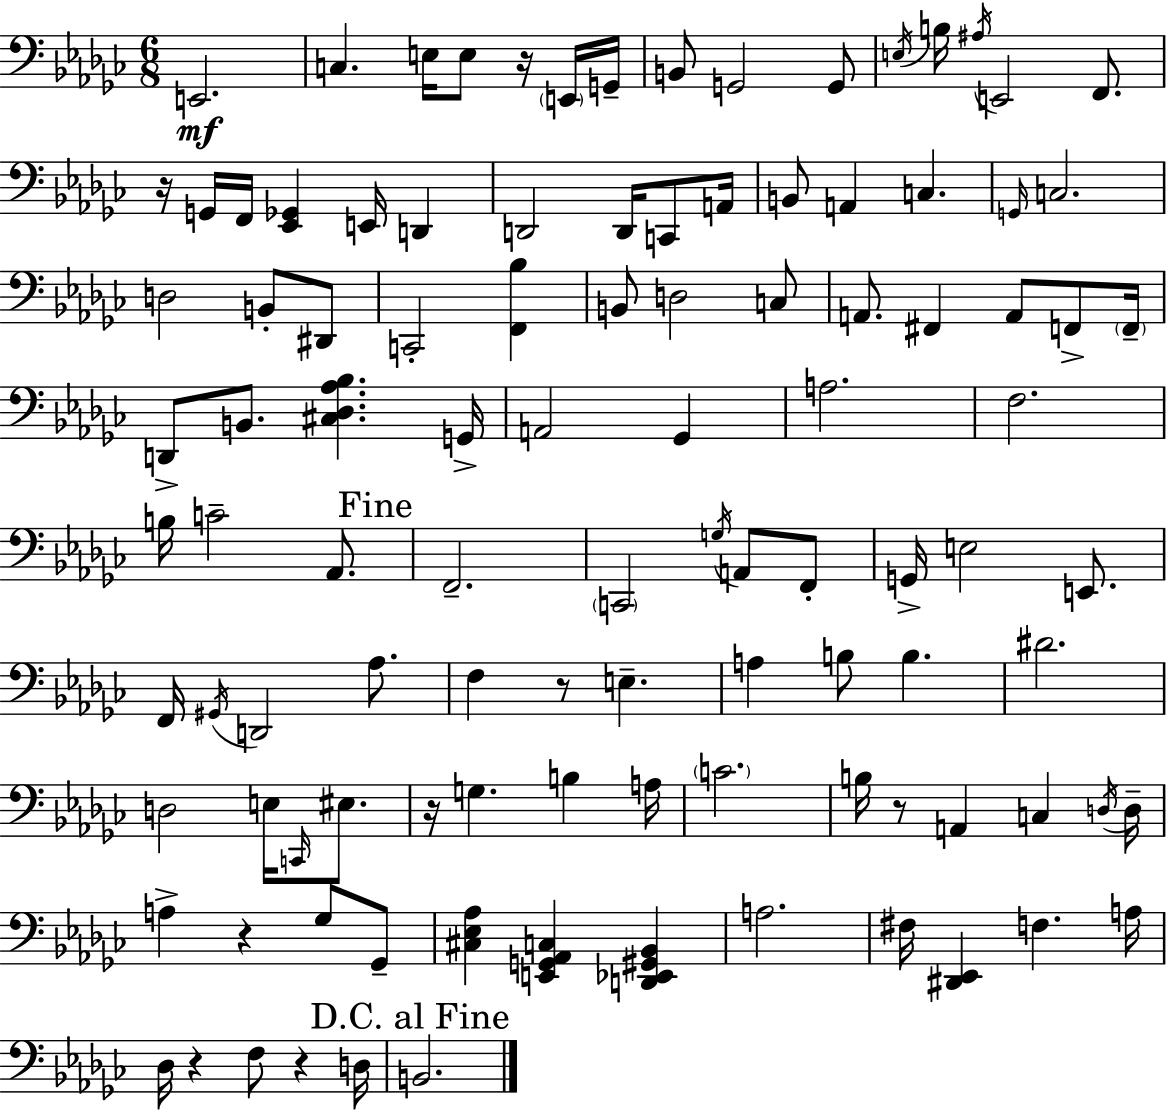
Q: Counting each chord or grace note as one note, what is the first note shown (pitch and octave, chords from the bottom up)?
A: E2